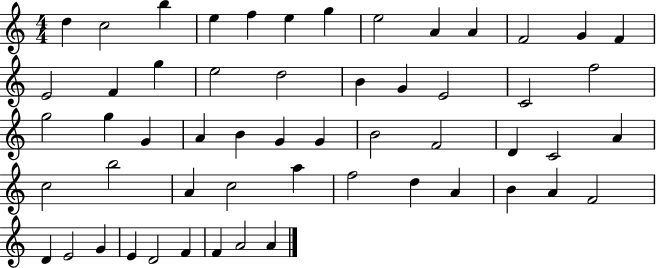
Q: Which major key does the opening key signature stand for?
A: C major